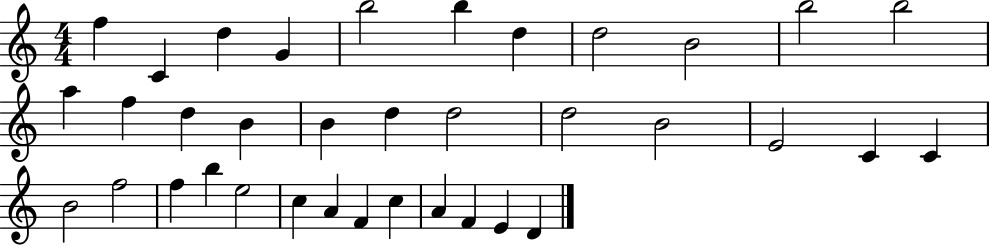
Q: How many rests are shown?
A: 0